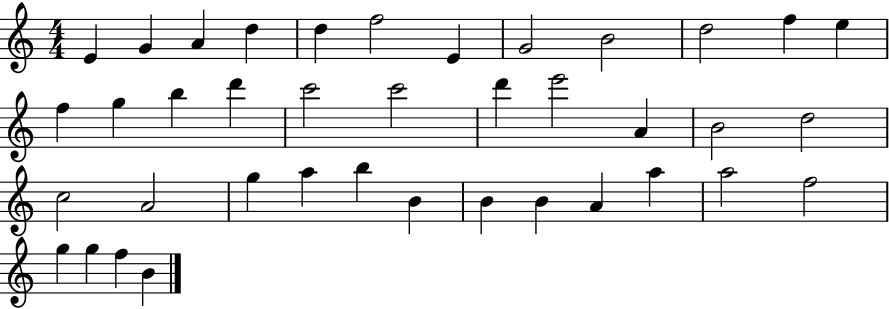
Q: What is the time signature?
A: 4/4